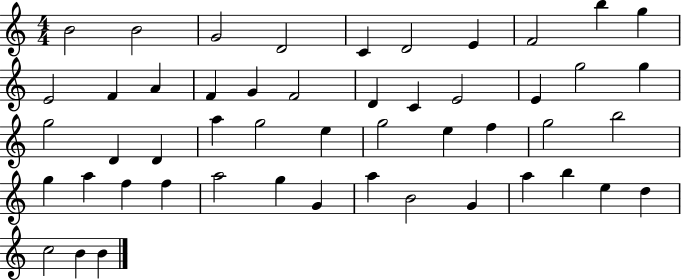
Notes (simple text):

B4/h B4/h G4/h D4/h C4/q D4/h E4/q F4/h B5/q G5/q E4/h F4/q A4/q F4/q G4/q F4/h D4/q C4/q E4/h E4/q G5/h G5/q G5/h D4/q D4/q A5/q G5/h E5/q G5/h E5/q F5/q G5/h B5/h G5/q A5/q F5/q F5/q A5/h G5/q G4/q A5/q B4/h G4/q A5/q B5/q E5/q D5/q C5/h B4/q B4/q